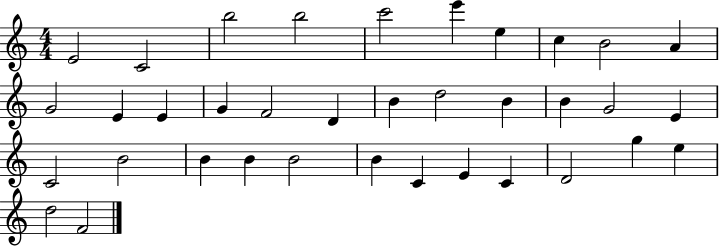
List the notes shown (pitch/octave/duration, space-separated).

E4/h C4/h B5/h B5/h C6/h E6/q E5/q C5/q B4/h A4/q G4/h E4/q E4/q G4/q F4/h D4/q B4/q D5/h B4/q B4/q G4/h E4/q C4/h B4/h B4/q B4/q B4/h B4/q C4/q E4/q C4/q D4/h G5/q E5/q D5/h F4/h